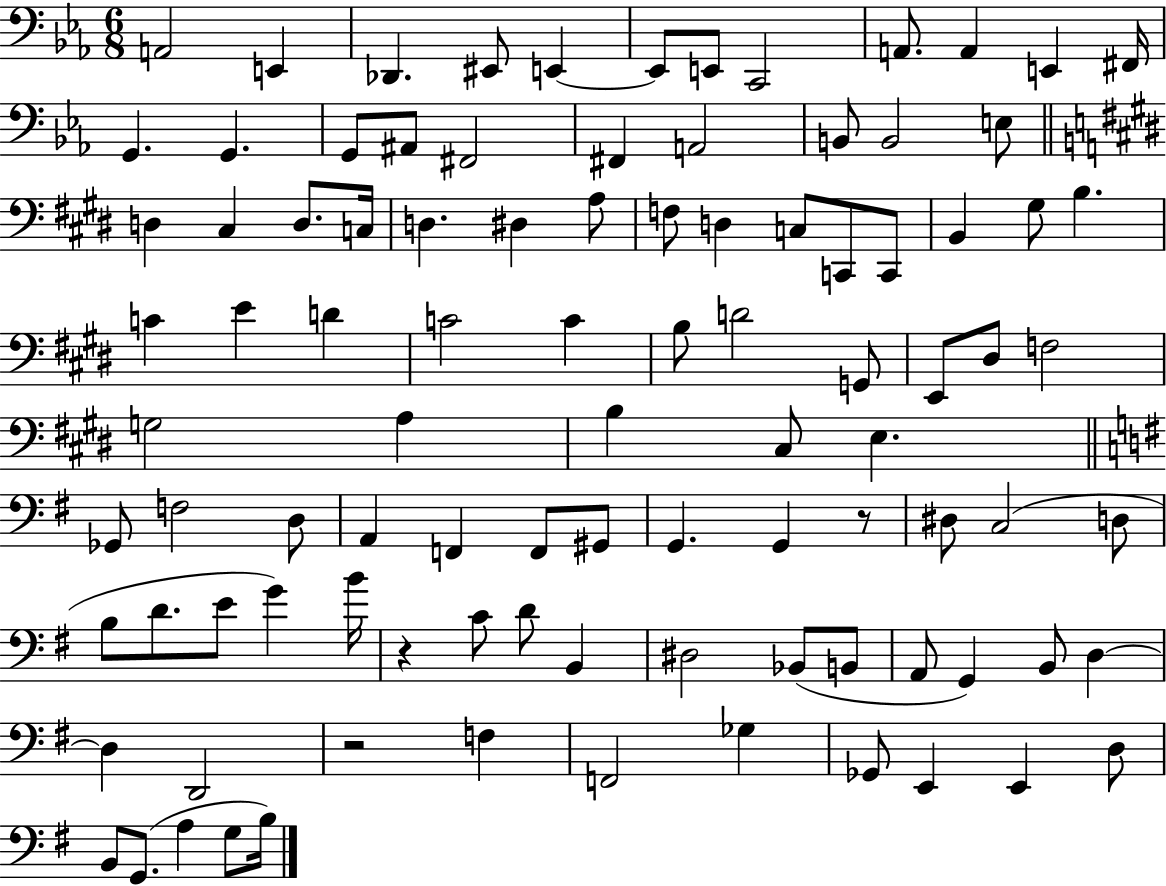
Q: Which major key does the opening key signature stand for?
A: Eb major